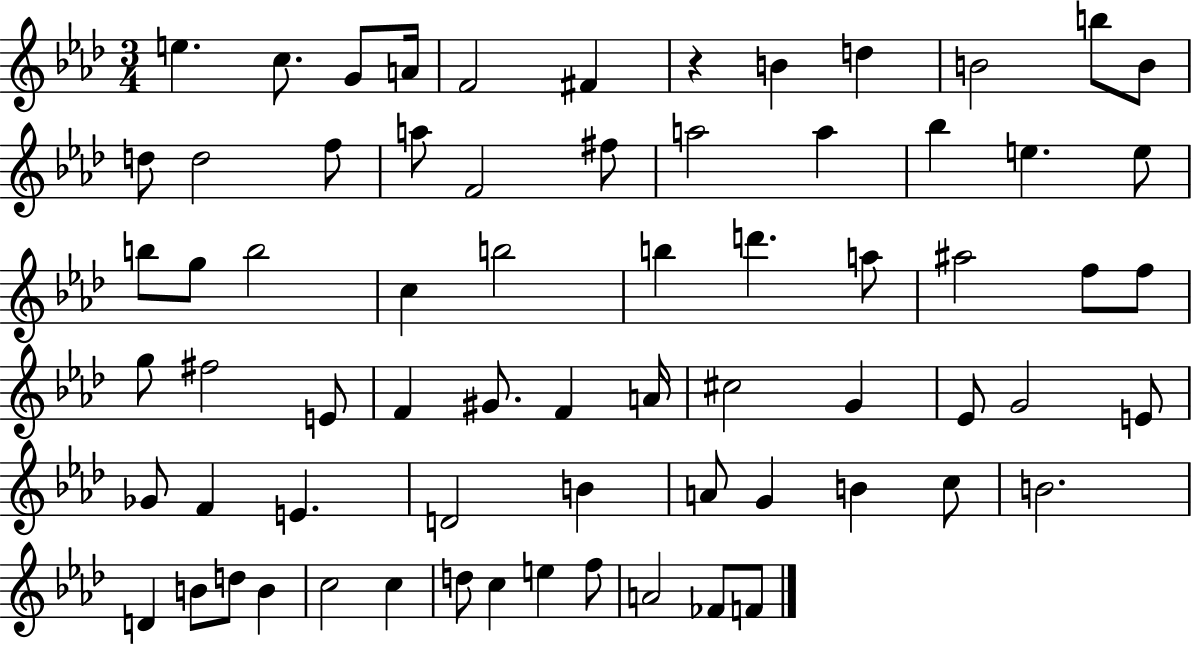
E5/q. C5/e. G4/e A4/s F4/h F#4/q R/q B4/q D5/q B4/h B5/e B4/e D5/e D5/h F5/e A5/e F4/h F#5/e A5/h A5/q Bb5/q E5/q. E5/e B5/e G5/e B5/h C5/q B5/h B5/q D6/q. A5/e A#5/h F5/e F5/e G5/e F#5/h E4/e F4/q G#4/e. F4/q A4/s C#5/h G4/q Eb4/e G4/h E4/e Gb4/e F4/q E4/q. D4/h B4/q A4/e G4/q B4/q C5/e B4/h. D4/q B4/e D5/e B4/q C5/h C5/q D5/e C5/q E5/q F5/e A4/h Fb4/e F4/e